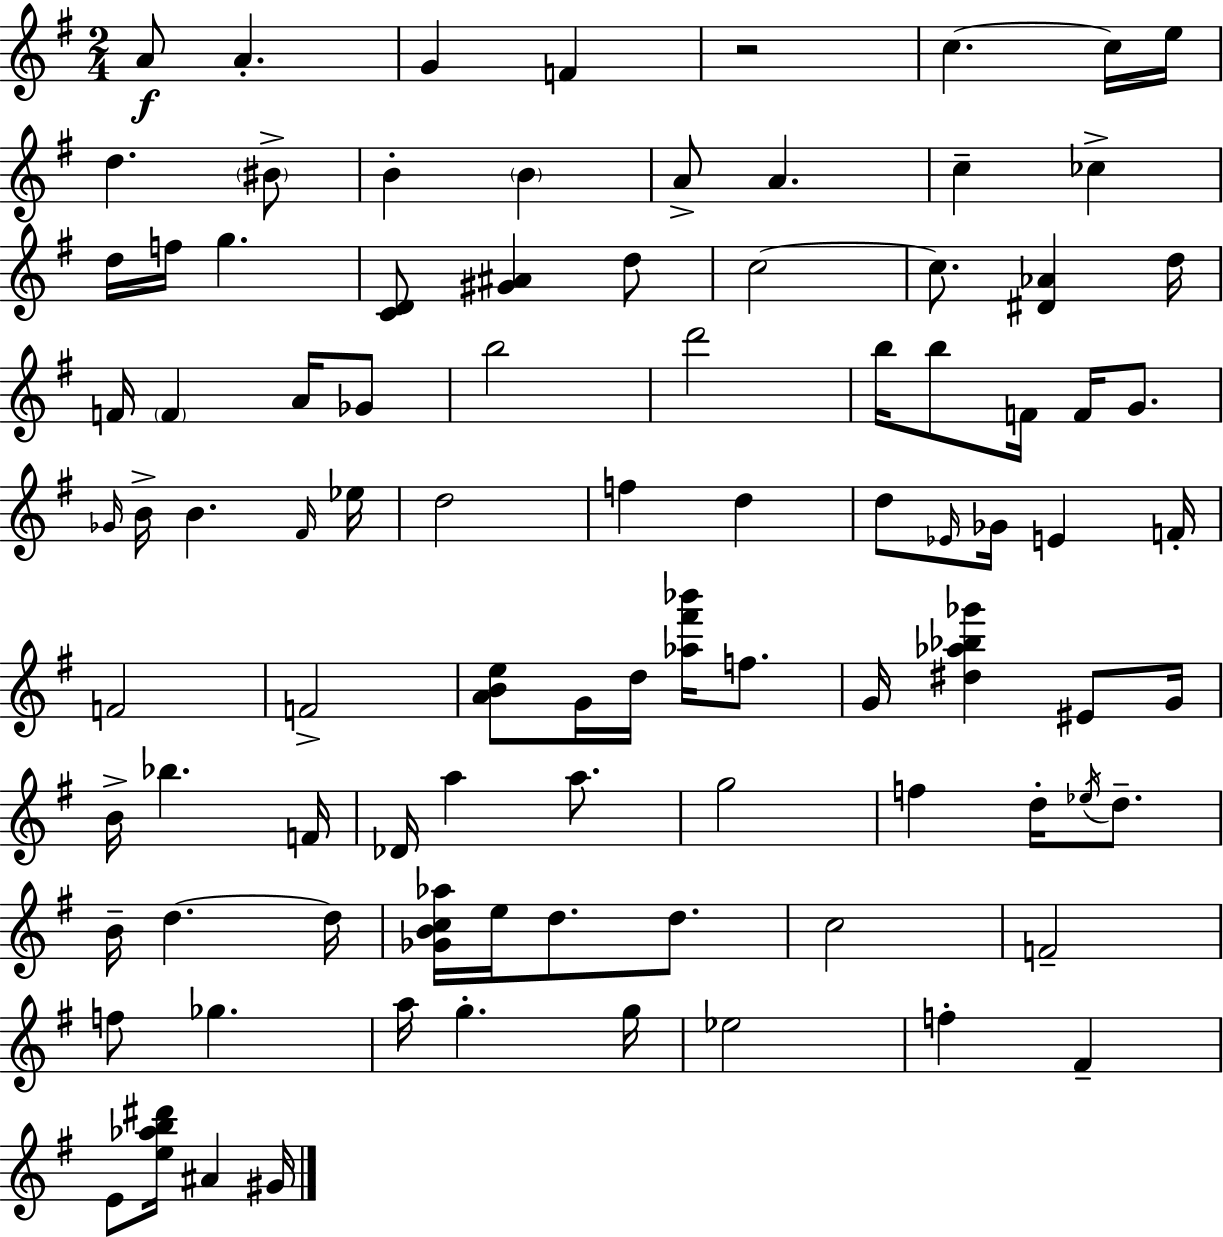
{
  \clef treble
  \numericTimeSignature
  \time 2/4
  \key e \minor
  a'8\f a'4.-. | g'4 f'4 | r2 | c''4.~ c''16 e''16 | \break d''4. \parenthesize bis'8-> | b'4-. \parenthesize b'4 | a'8-> a'4. | c''4-- ces''4-> | \break d''16 f''16 g''4. | <c' d'>8 <gis' ais'>4 d''8 | c''2~ | c''8. <dis' aes'>4 d''16 | \break f'16 \parenthesize f'4 a'16 ges'8 | b''2 | d'''2 | b''16 b''8 f'16 f'16 g'8. | \break \grace { ges'16 } b'16-> b'4. \grace { fis'16 } ees''16 | d''2 | f''4 d''4 | d''8 \grace { ees'16 } ges'16 e'4 f'16-. | \break f'2 | f'2-> | <a' b' e''>8 g'16 d''16 <aes'' fis''' bes'''>16 f''8. | g'16 <dis'' aes'' bes'' ges'''>4 eis'8 g'16 | \break b'16-> bes''4. f'16 | des'16 a''4 a''8. | g''2 | f''4 d''16-. \acciaccatura { ees''16 } d''8.-- | \break b'16-- d''4.~ d''16 | <ges' b' c'' aes''>16 e''16 d''8. d''8. | c''2 | f'2-- | \break f''8 ges''4. | a''16 g''4.-. g''16 | ees''2 | f''4-. fis'4-- | \break e'8 <e'' aes'' b'' dis'''>16 ais'4 gis'16 | \bar "|."
}